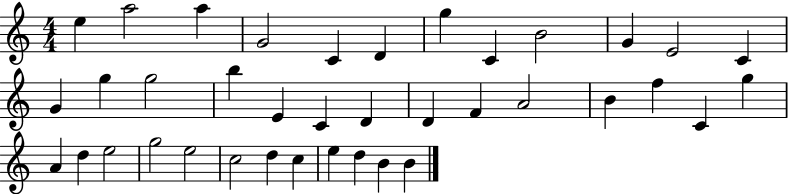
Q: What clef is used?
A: treble